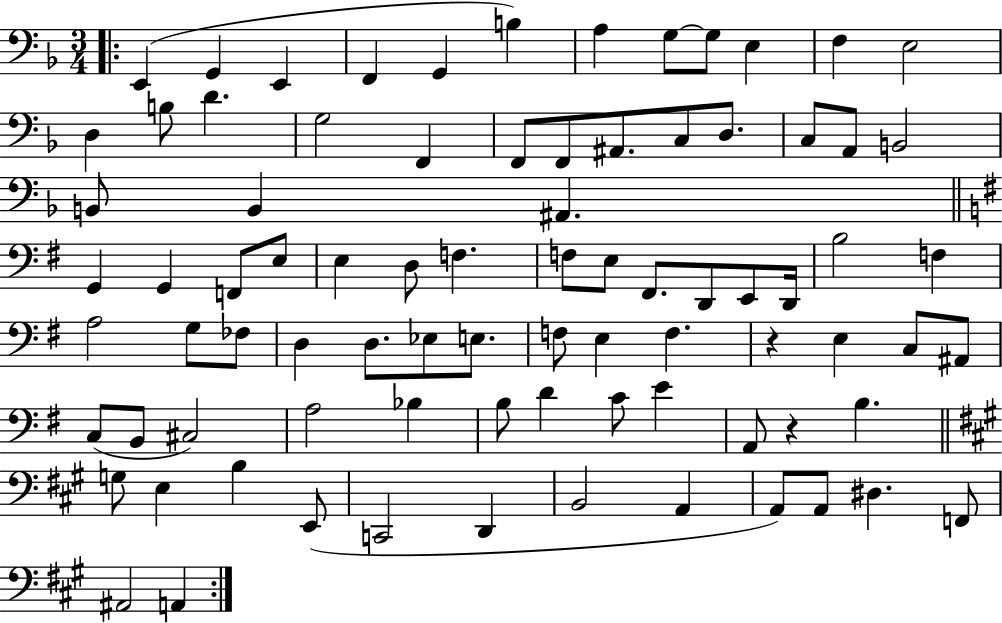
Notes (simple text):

E2/q G2/q E2/q F2/q G2/q B3/q A3/q G3/e G3/e E3/q F3/q E3/h D3/q B3/e D4/q. G3/h F2/q F2/e F2/e A#2/e. C3/e D3/e. C3/e A2/e B2/h B2/e B2/q A#2/q. G2/q G2/q F2/e E3/e E3/q D3/e F3/q. F3/e E3/e F#2/e. D2/e E2/e D2/s B3/h F3/q A3/h G3/e Fb3/e D3/q D3/e. Eb3/e E3/e. F3/e E3/q F3/q. R/q E3/q C3/e A#2/e C3/e B2/e C#3/h A3/h Bb3/q B3/e D4/q C4/e E4/q A2/e R/q B3/q. G3/e E3/q B3/q E2/e C2/h D2/q B2/h A2/q A2/e A2/e D#3/q. F2/e A#2/h A2/q